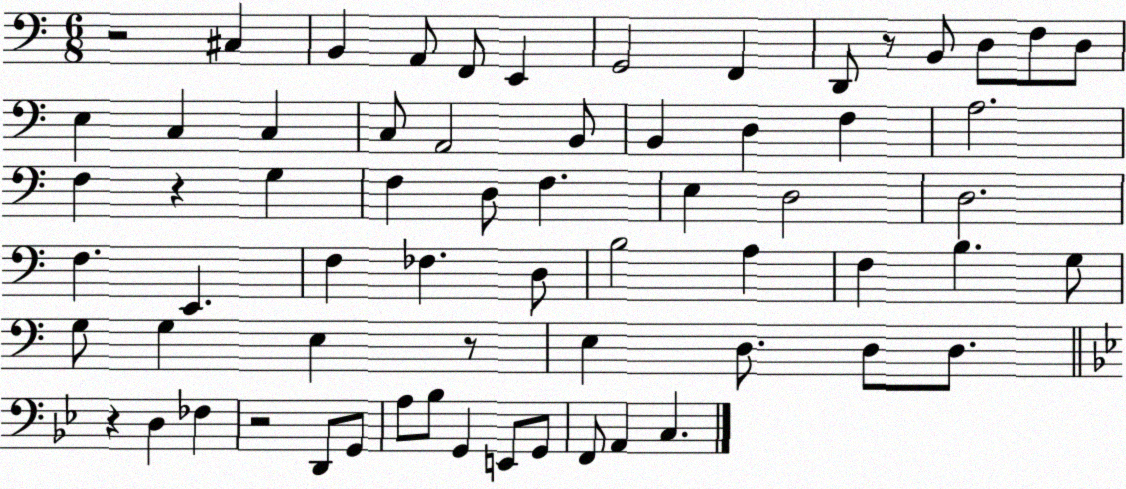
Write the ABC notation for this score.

X:1
T:
M:6/8
L:1/8
K:C clef=bass
z4 ^C,2 | B,,2 A,, F,, E,,2 | G,,4 F,,2 | D,, z B,, D, F, D, |
E,2 C,2 C,2 | C, A,,4 B,, | B,,2 D,2 F,2 | A,6 |
F,2 z2 G,2 | F,2 D, F,3 | E,2 D,4 | D,6 |
F,3 E,,3 | F,2 _F,3 D, | B,4 A,2 | F,2 B,3 G, |
G, G,2 E,2 z | E,2 D,3/2 D, D,3/2 ||
K:Bb clef=bass
z2 D,2 _F,2 | z4 D,, G,, | A, B, G,,2 =E,, G,, | F,, A,,2 C,3 |]